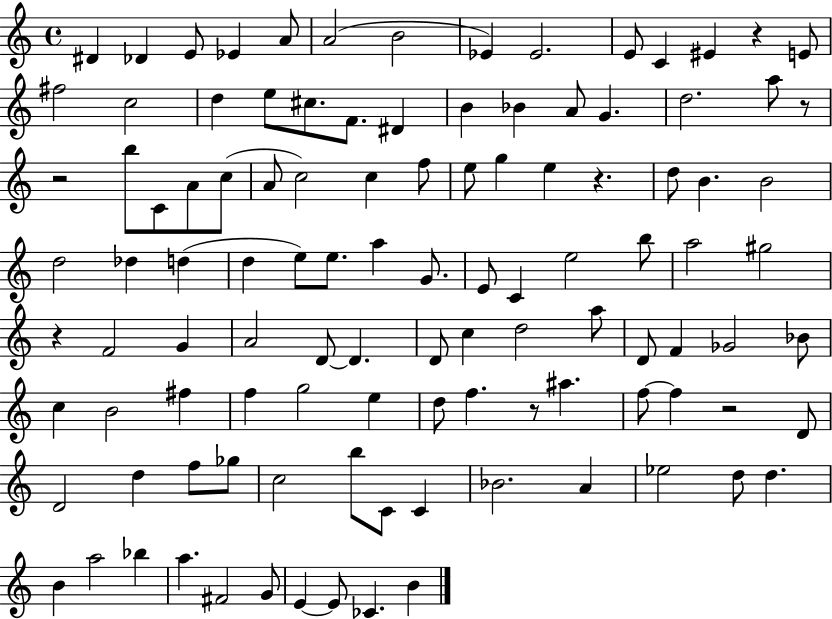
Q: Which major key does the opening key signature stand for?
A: C major